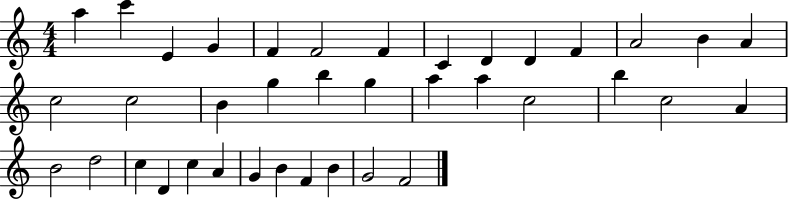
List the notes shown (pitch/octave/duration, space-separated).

A5/q C6/q E4/q G4/q F4/q F4/h F4/q C4/q D4/q D4/q F4/q A4/h B4/q A4/q C5/h C5/h B4/q G5/q B5/q G5/q A5/q A5/q C5/h B5/q C5/h A4/q B4/h D5/h C5/q D4/q C5/q A4/q G4/q B4/q F4/q B4/q G4/h F4/h